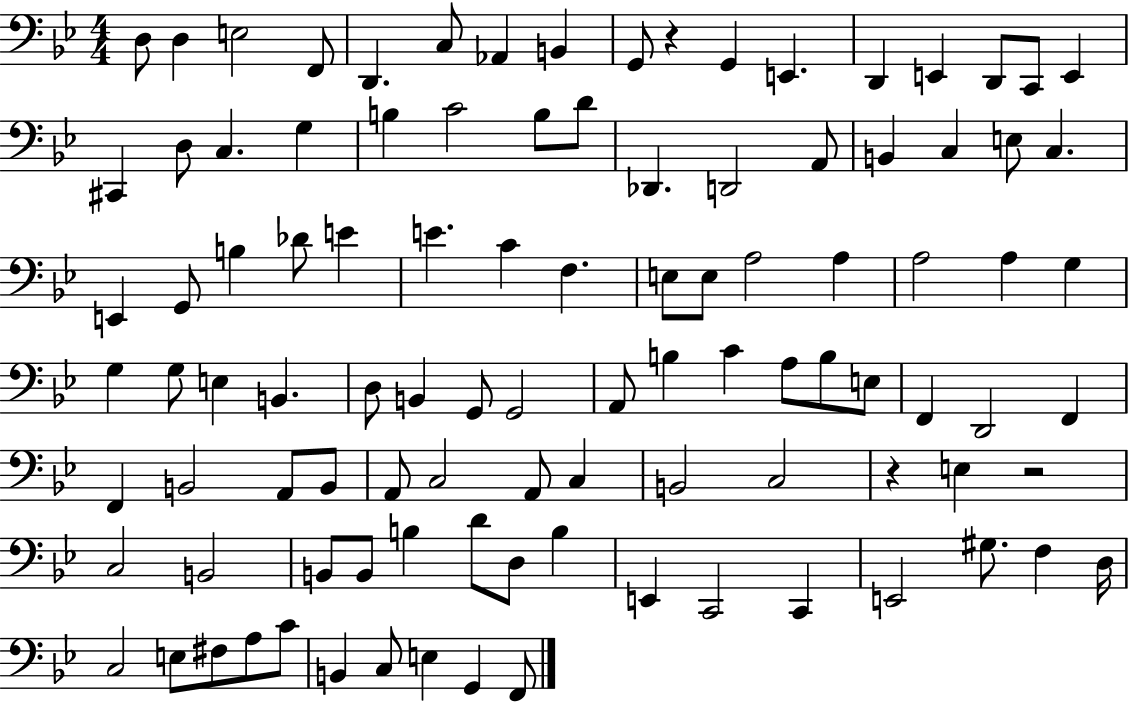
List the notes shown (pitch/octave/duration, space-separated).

D3/e D3/q E3/h F2/e D2/q. C3/e Ab2/q B2/q G2/e R/q G2/q E2/q. D2/q E2/q D2/e C2/e E2/q C#2/q D3/e C3/q. G3/q B3/q C4/h B3/e D4/e Db2/q. D2/h A2/e B2/q C3/q E3/e C3/q. E2/q G2/e B3/q Db4/e E4/q E4/q. C4/q F3/q. E3/e E3/e A3/h A3/q A3/h A3/q G3/q G3/q G3/e E3/q B2/q. D3/e B2/q G2/e G2/h A2/e B3/q C4/q A3/e B3/e E3/e F2/q D2/h F2/q F2/q B2/h A2/e B2/e A2/e C3/h A2/e C3/q B2/h C3/h R/q E3/q R/h C3/h B2/h B2/e B2/e B3/q D4/e D3/e B3/q E2/q C2/h C2/q E2/h G#3/e. F3/q D3/s C3/h E3/e F#3/e A3/e C4/e B2/q C3/e E3/q G2/q F2/e